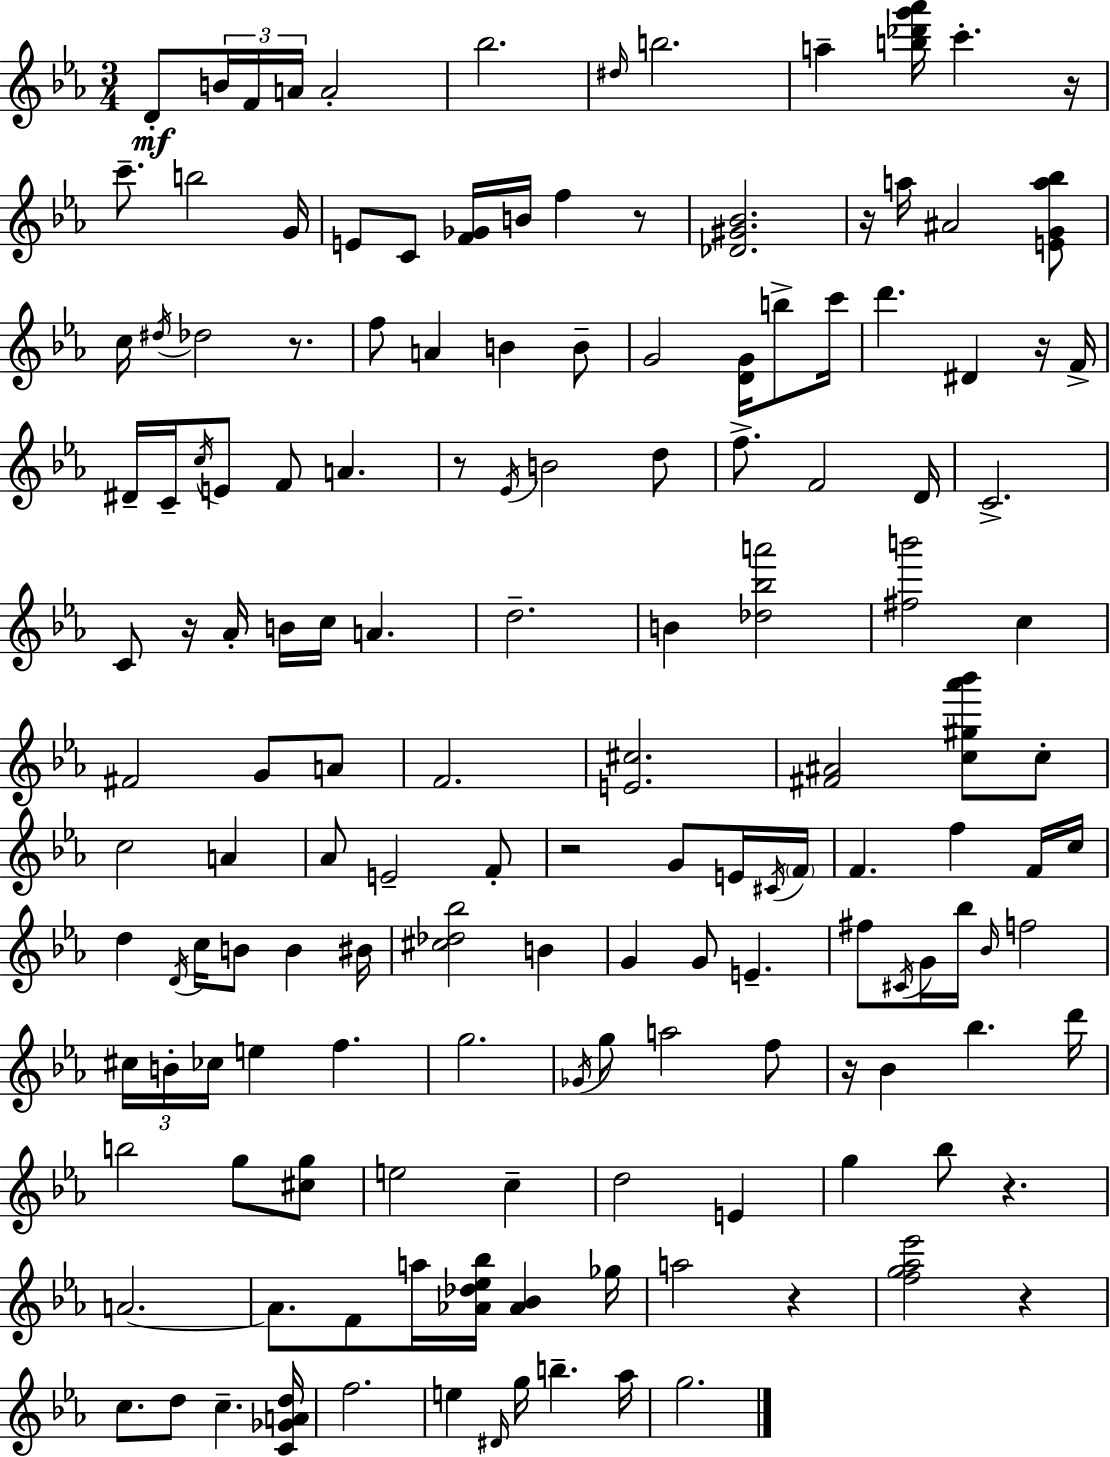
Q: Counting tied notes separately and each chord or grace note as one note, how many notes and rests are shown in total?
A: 152